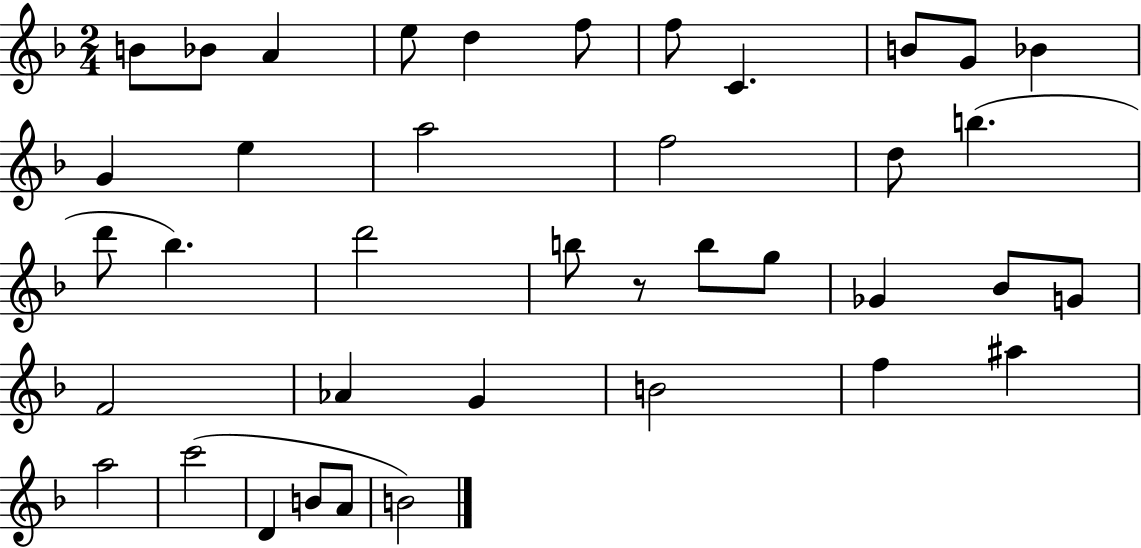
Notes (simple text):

B4/e Bb4/e A4/q E5/e D5/q F5/e F5/e C4/q. B4/e G4/e Bb4/q G4/q E5/q A5/h F5/h D5/e B5/q. D6/e Bb5/q. D6/h B5/e R/e B5/e G5/e Gb4/q Bb4/e G4/e F4/h Ab4/q G4/q B4/h F5/q A#5/q A5/h C6/h D4/q B4/e A4/e B4/h